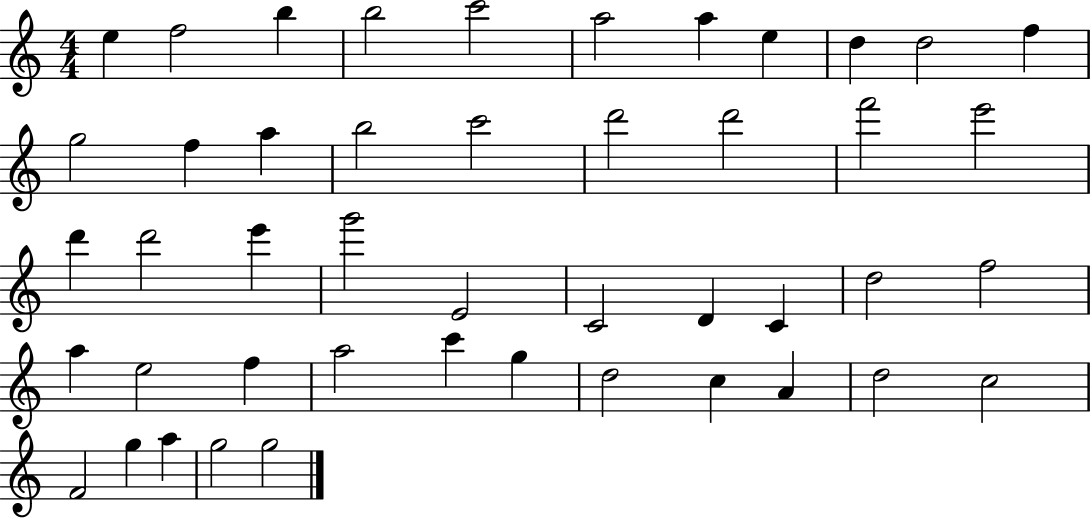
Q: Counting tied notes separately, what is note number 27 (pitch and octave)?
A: D4